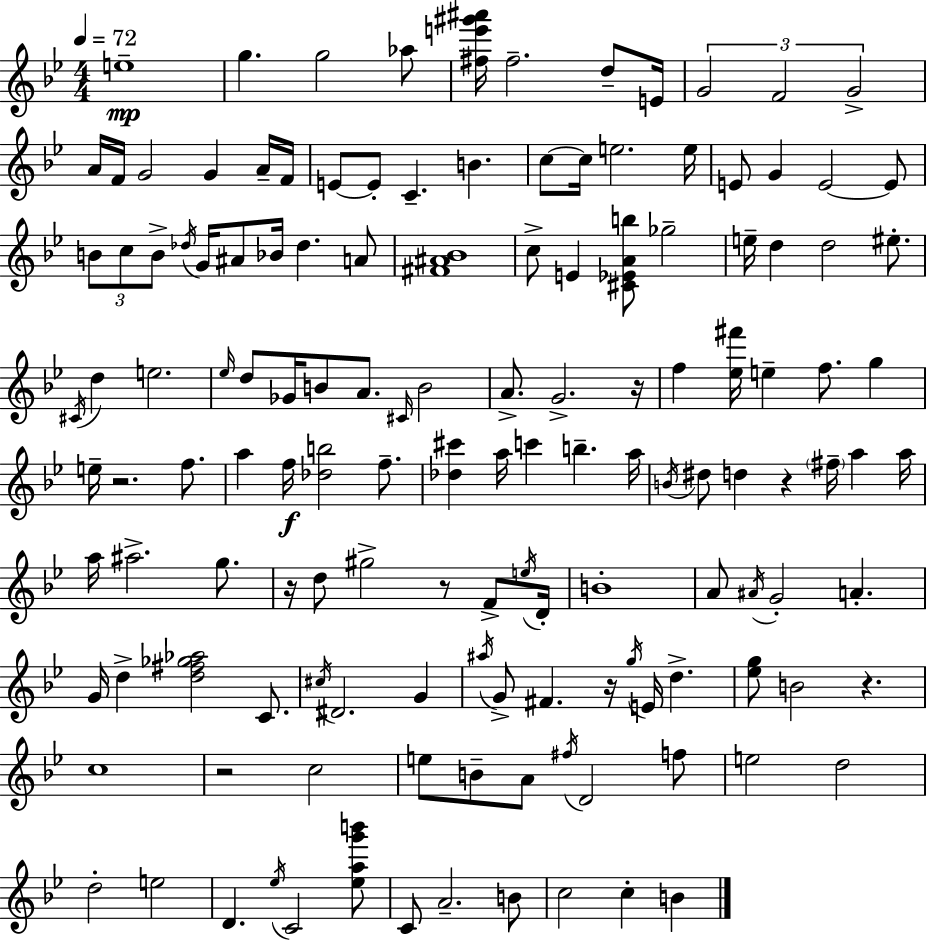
X:1
T:
M:4/4
L:1/8
Q:1/4=72
K:Bb
!mp!!tenuto!=e8 | g3 g4 _a | [^f=e'^g'^a']/2 !tenuto!^f6 !tenuto!d =E/2 | (3G4 F4 !accent!G4 |
A/2 F/2 G4 G2 !tenuto!A/2 F/2 | =E- .=E !tenuto!C3 =B3 | c- c/2 =e6 =e/2 | =E G2 =E4- =E |
(3=B c !accent!=B {/_d/2} G/2 ^A _B/2 _d3 =A | [^F^AB]8 | !accent!c =E2 [^C_EA=b] !tenuto!_g4 | !tenuto!=e/2 d2 d4 .^e3/2 |
{/^C/2} d2 =e6 | {e/2} d _G/2 =B A3/2 {^C/2} =B4 | !accent!A3/2 !accent!G6 z/2 | f2 [e^f']/2 !tenuto!=e2 =f3/2 g2 |
!tenuto!=e/2 z6 f3/2 | a2 !f!f/2 [_d=b]4 !tenuto!f3/2 | [_d^c']2 a/2 =c'2 !tenuto!=b3 a/2 | {/=B/2} ^d =d2 z2 !tenuto!^f/2 a2 a/2 |
a/2 !accent!^a6 g3/2 | z/2 d !accent!^g4 z !accent!F {/=e/2} .D/2 | .=B8 | A {/^A/2} .G4 .=A3 |
G/2 !accent!d2 [d^f_g_a]4 C3/2 | {/^c/2} ^D6 G2 | {/^a/2} !accent!G ^F3 z/2 {/g/2} =E/2 !accent!d3 | [eg] =B4 z3 |
c8 | z4 c4 | =e !tenuto!=B A {/^f/2} D4 =f | =e4 d4 |
.d4 =e4 | D3 {/e/2} C4 [eag'=b'] | C !tenuto!A6 =B | c4 .c2 =B2 |]